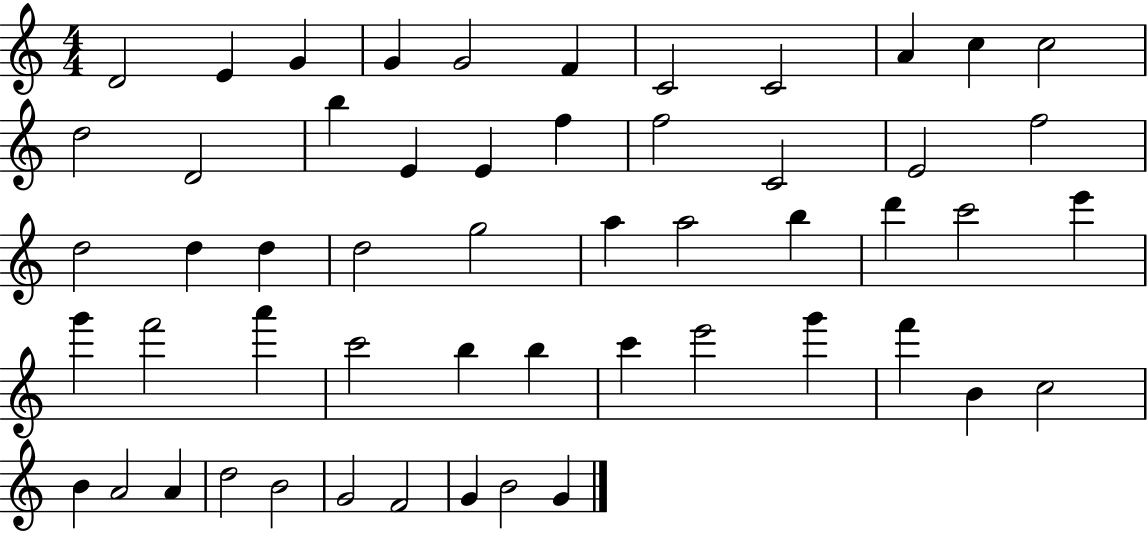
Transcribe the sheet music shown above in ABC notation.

X:1
T:
M:4/4
L:1/8
K:C
D4 E2 G2 | G2 G4 F2 | C4 C4 | A2 c2 c4 |
d4 D4 | b2 E2 E2 f2 | f4 C4 | E4 f4 |
d4 d2 d2 | d4 g4 | a2 a4 b2 | d'2 c'4 e'2 |
g'2 f'4 a'2 | c'4 b2 b2 | c'2 e'4 g'2 | f'2 B2 c4 |
B2 A4 A2 | d4 B4 | G4 F4 | G2 B4 G2 |]